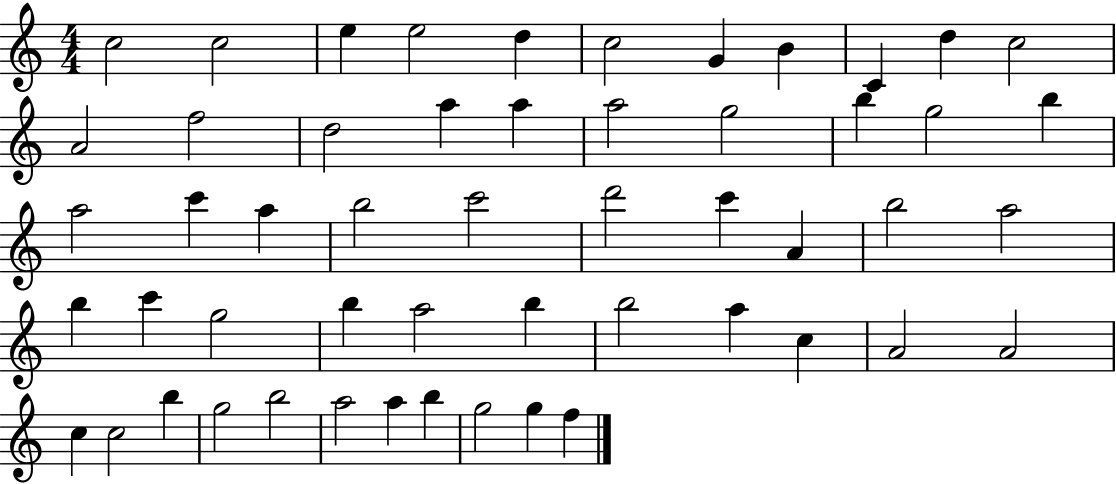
C5/h C5/h E5/q E5/h D5/q C5/h G4/q B4/q C4/q D5/q C5/h A4/h F5/h D5/h A5/q A5/q A5/h G5/h B5/q G5/h B5/q A5/h C6/q A5/q B5/h C6/h D6/h C6/q A4/q B5/h A5/h B5/q C6/q G5/h B5/q A5/h B5/q B5/h A5/q C5/q A4/h A4/h C5/q C5/h B5/q G5/h B5/h A5/h A5/q B5/q G5/h G5/q F5/q